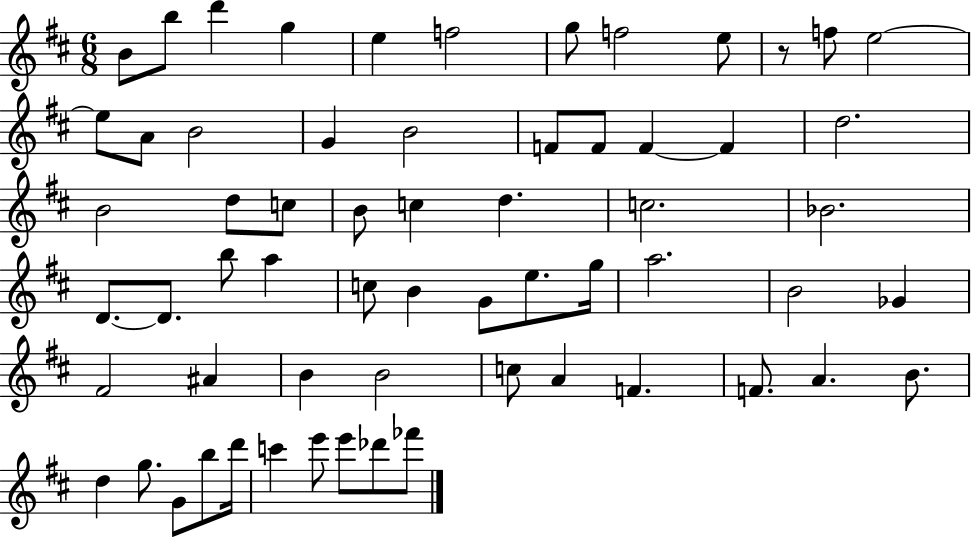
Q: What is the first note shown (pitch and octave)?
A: B4